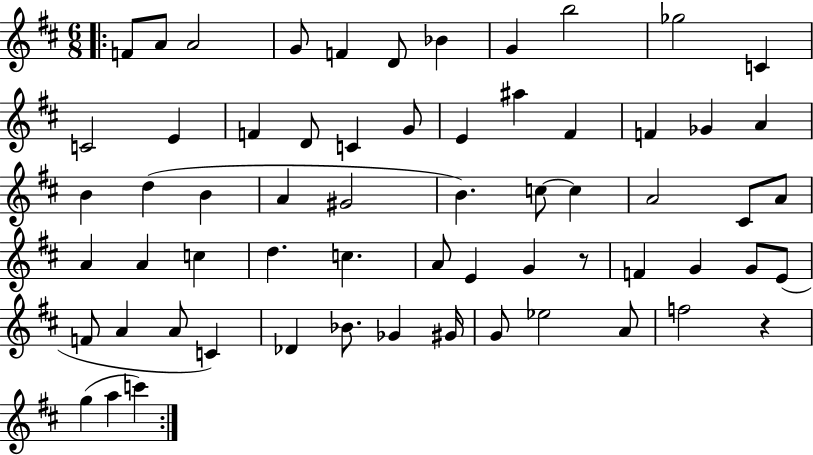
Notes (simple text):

F4/e A4/e A4/h G4/e F4/q D4/e Bb4/q G4/q B5/h Gb5/h C4/q C4/h E4/q F4/q D4/e C4/q G4/e E4/q A#5/q F#4/q F4/q Gb4/q A4/q B4/q D5/q B4/q A4/q G#4/h B4/q. C5/e C5/q A4/h C#4/e A4/e A4/q A4/q C5/q D5/q. C5/q. A4/e E4/q G4/q R/e F4/q G4/q G4/e E4/e F4/e A4/q A4/e C4/q Db4/q Bb4/e. Gb4/q G#4/s G4/e Eb5/h A4/e F5/h R/q G5/q A5/q C6/q